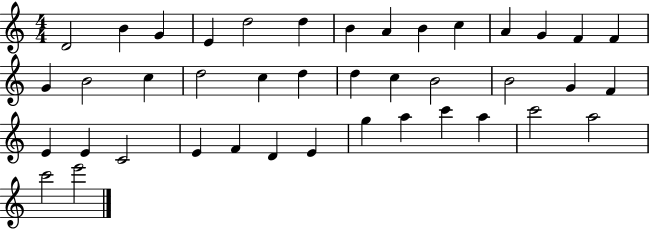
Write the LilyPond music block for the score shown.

{
  \clef treble
  \numericTimeSignature
  \time 4/4
  \key c \major
  d'2 b'4 g'4 | e'4 d''2 d''4 | b'4 a'4 b'4 c''4 | a'4 g'4 f'4 f'4 | \break g'4 b'2 c''4 | d''2 c''4 d''4 | d''4 c''4 b'2 | b'2 g'4 f'4 | \break e'4 e'4 c'2 | e'4 f'4 d'4 e'4 | g''4 a''4 c'''4 a''4 | c'''2 a''2 | \break c'''2 e'''2 | \bar "|."
}